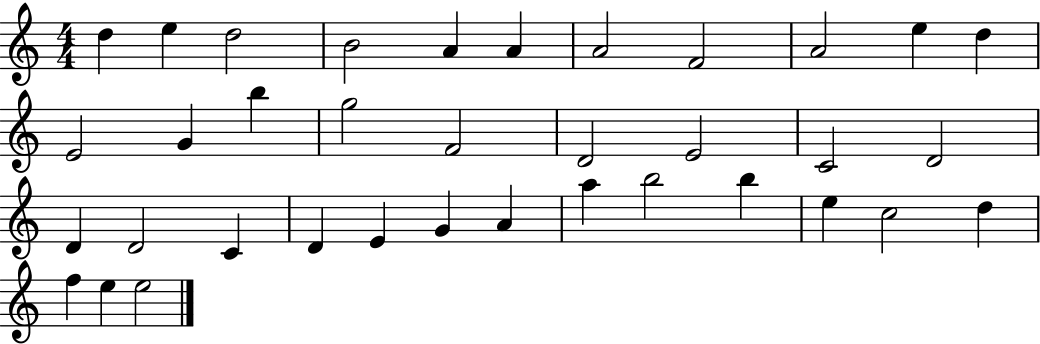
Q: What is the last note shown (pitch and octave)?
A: E5